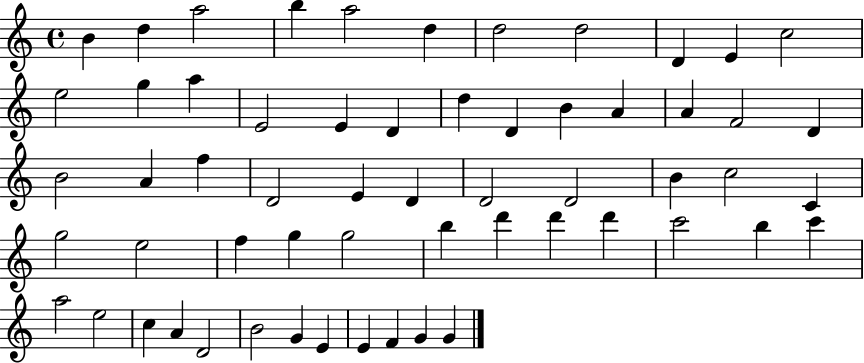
B4/q D5/q A5/h B5/q A5/h D5/q D5/h D5/h D4/q E4/q C5/h E5/h G5/q A5/q E4/h E4/q D4/q D5/q D4/q B4/q A4/q A4/q F4/h D4/q B4/h A4/q F5/q D4/h E4/q D4/q D4/h D4/h B4/q C5/h C4/q G5/h E5/h F5/q G5/q G5/h B5/q D6/q D6/q D6/q C6/h B5/q C6/q A5/h E5/h C5/q A4/q D4/h B4/h G4/q E4/q E4/q F4/q G4/q G4/q